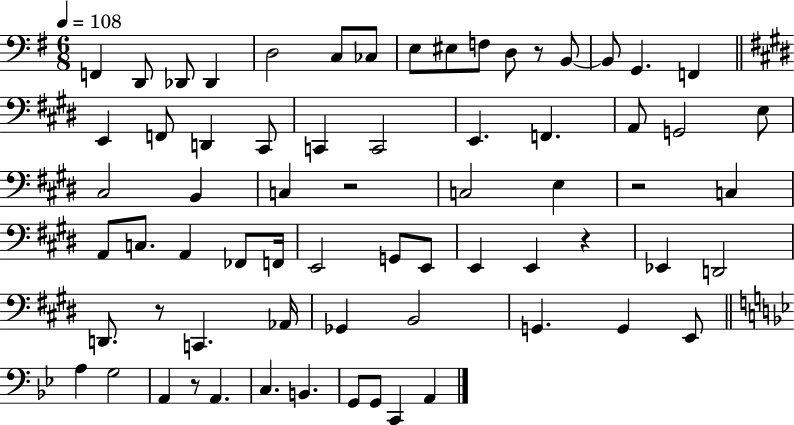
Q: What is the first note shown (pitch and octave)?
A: F2